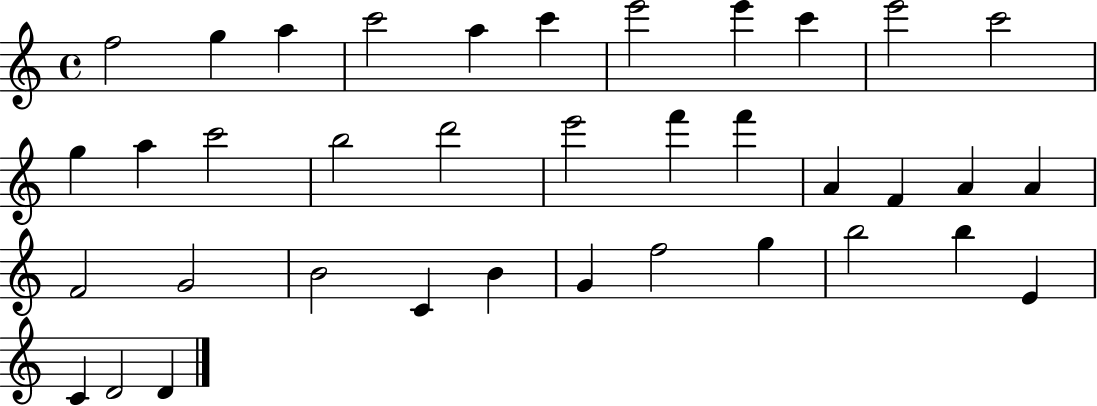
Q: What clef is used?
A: treble